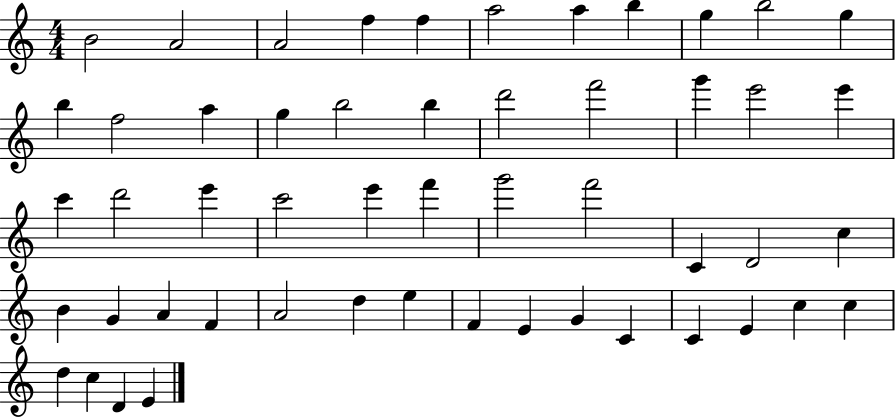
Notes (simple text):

B4/h A4/h A4/h F5/q F5/q A5/h A5/q B5/q G5/q B5/h G5/q B5/q F5/h A5/q G5/q B5/h B5/q D6/h F6/h G6/q E6/h E6/q C6/q D6/h E6/q C6/h E6/q F6/q G6/h F6/h C4/q D4/h C5/q B4/q G4/q A4/q F4/q A4/h D5/q E5/q F4/q E4/q G4/q C4/q C4/q E4/q C5/q C5/q D5/q C5/q D4/q E4/q